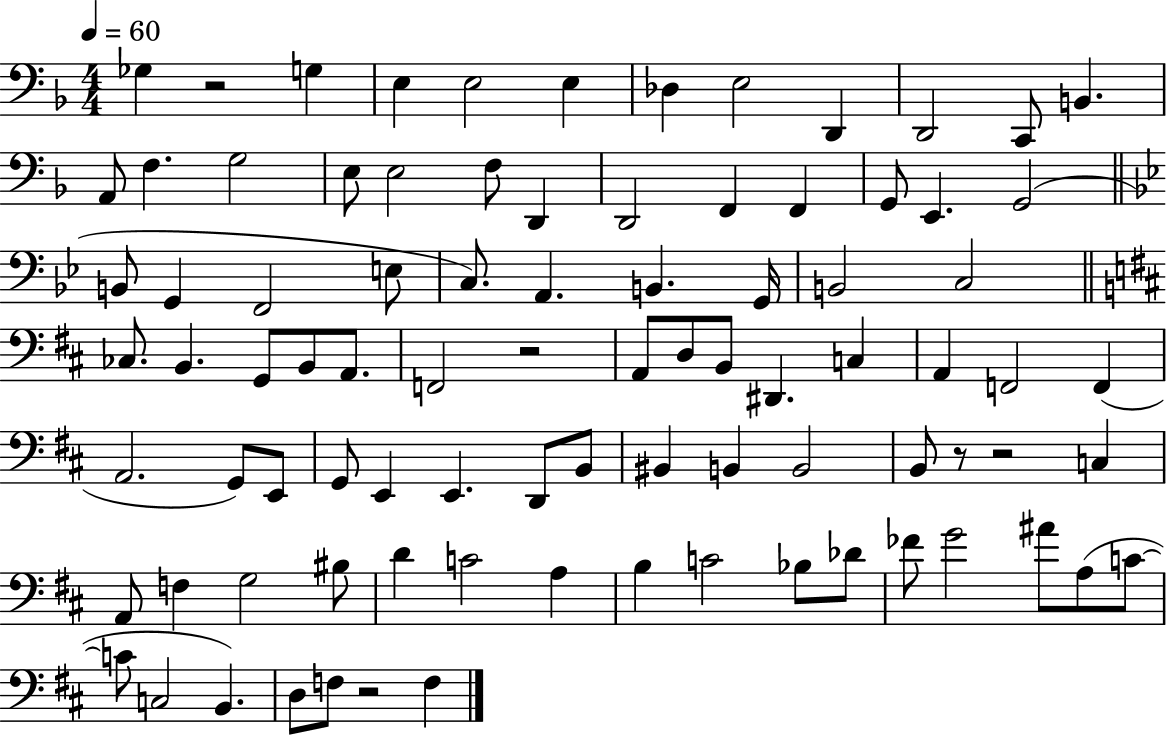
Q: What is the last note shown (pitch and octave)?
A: F3